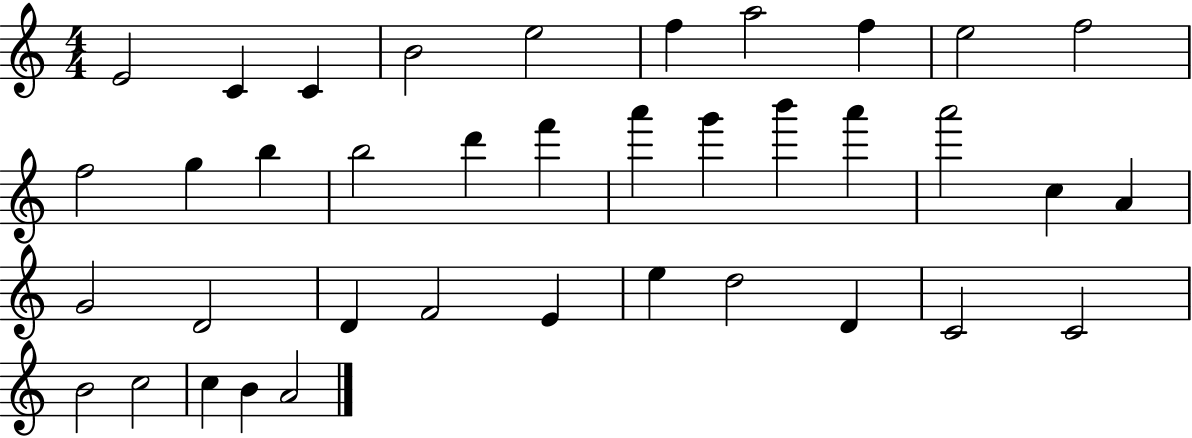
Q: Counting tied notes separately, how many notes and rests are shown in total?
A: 38